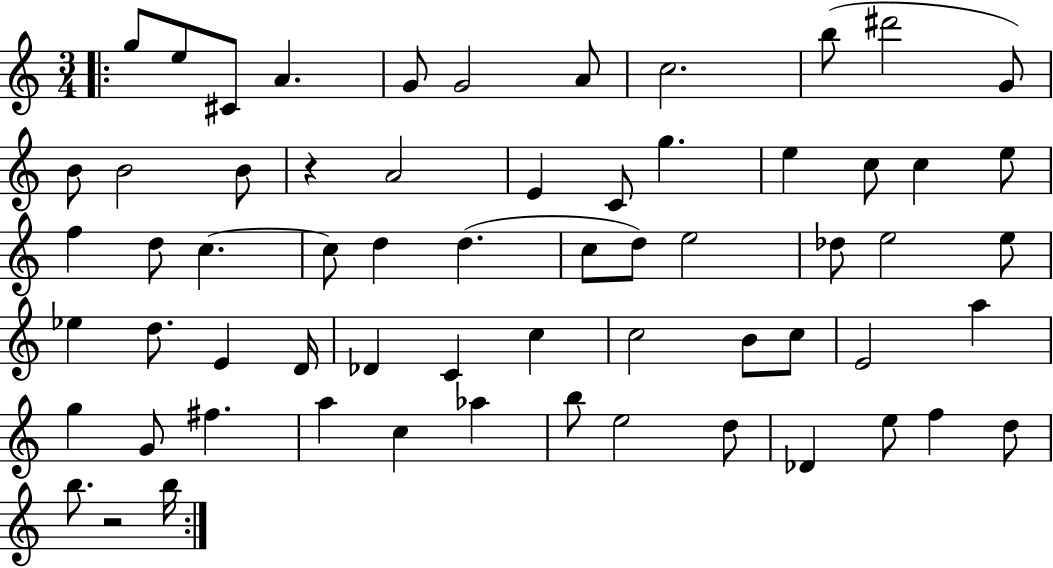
G5/e E5/e C#4/e A4/q. G4/e G4/h A4/e C5/h. B5/e D#6/h G4/e B4/e B4/h B4/e R/q A4/h E4/q C4/e G5/q. E5/q C5/e C5/q E5/e F5/q D5/e C5/q. C5/e D5/q D5/q. C5/e D5/e E5/h Db5/e E5/h E5/e Eb5/q D5/e. E4/q D4/s Db4/q C4/q C5/q C5/h B4/e C5/e E4/h A5/q G5/q G4/e F#5/q. A5/q C5/q Ab5/q B5/e E5/h D5/e Db4/q E5/e F5/q D5/e B5/e. R/h B5/s